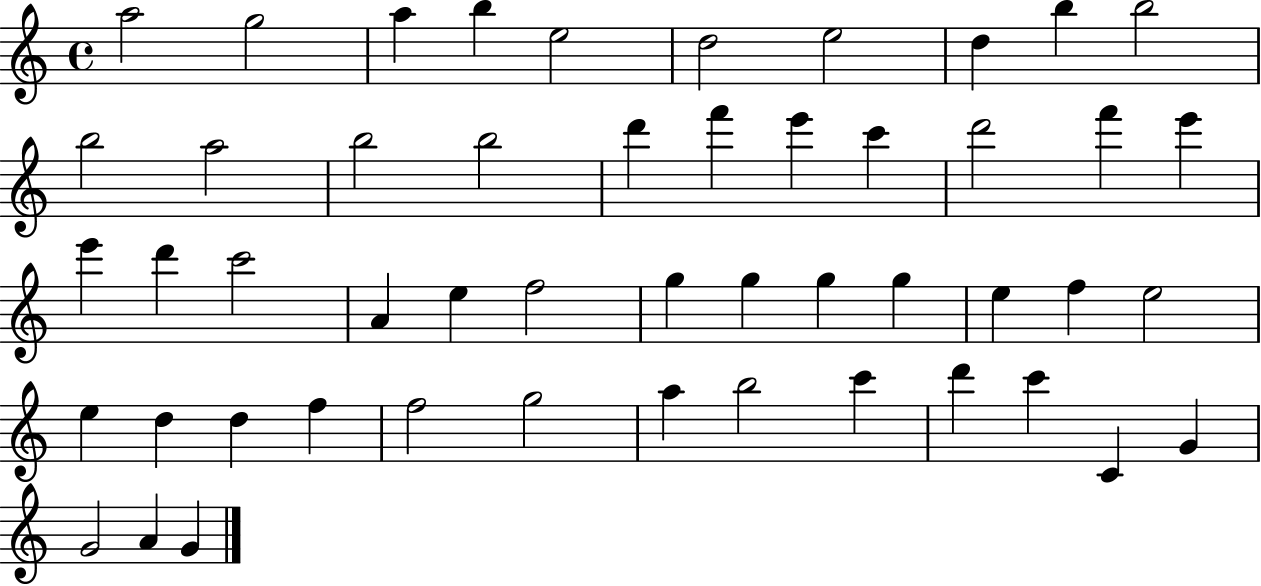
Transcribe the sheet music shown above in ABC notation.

X:1
T:
M:C
L:1/8
K:C
a4 g4 | a2 b2 e4 | d4 e4 | d2 b2 b4 |
b4 a4 | b4 b4 | d'2 f'2 e'2 c'2 | d'4 f'2 e'2 |
e'2 d'2 c'4 | A2 e2 f4 | g2 g2 g2 g2 | e2 f2 e4 |
e2 d2 d2 f2 | f4 g4 | a2 b4 c'2 | d'2 c'2 C2 G2 |
G4 A2 G2 |]